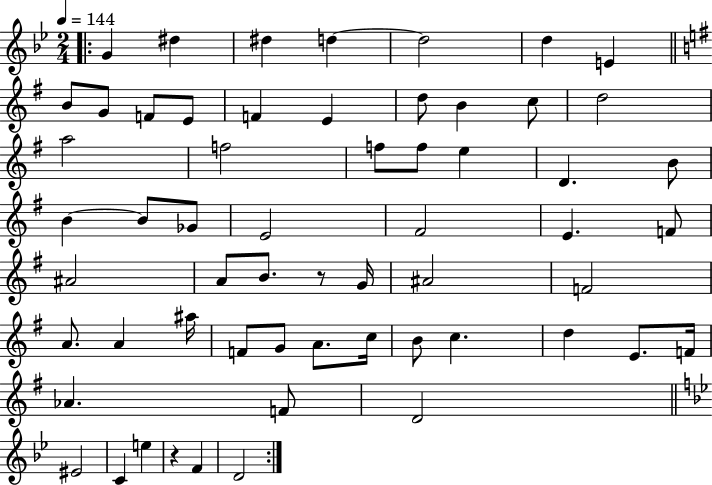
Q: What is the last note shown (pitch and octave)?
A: D4